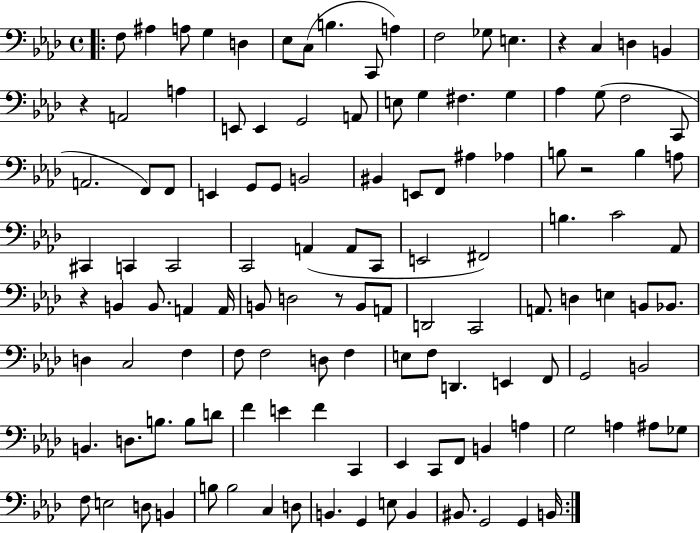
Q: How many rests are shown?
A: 5